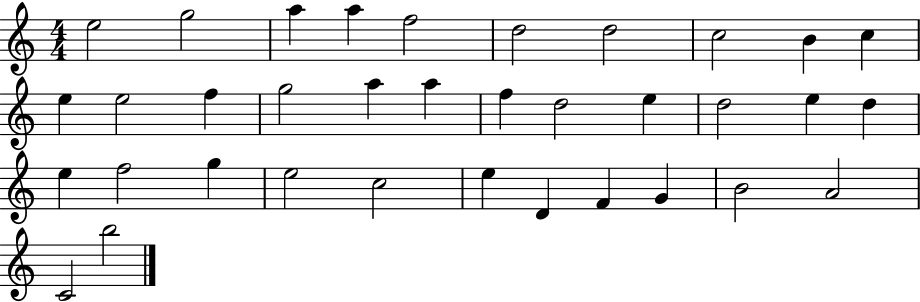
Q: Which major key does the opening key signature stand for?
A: C major